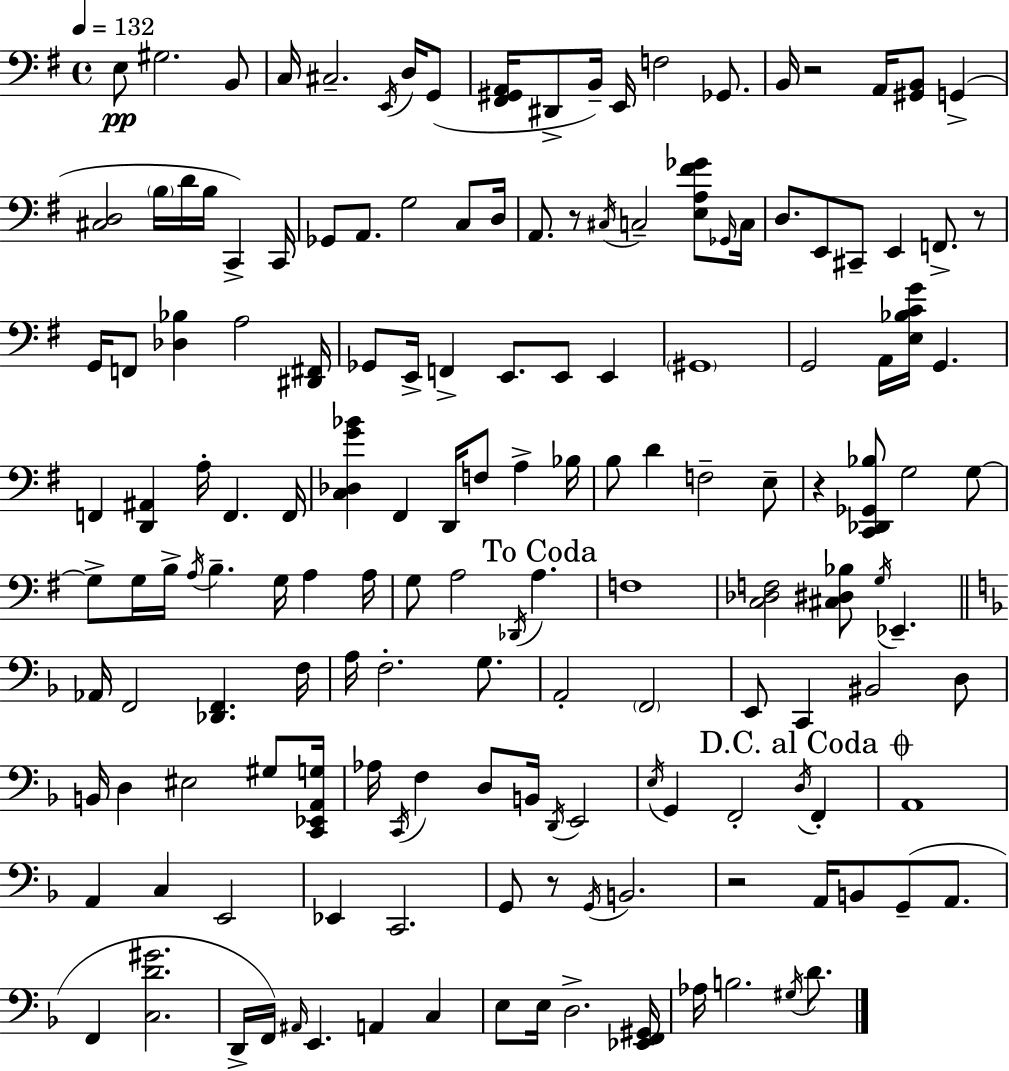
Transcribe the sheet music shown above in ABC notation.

X:1
T:
M:C
L:1/8
Q:1/4=132
K:Em clef=bass
!pp!E, ^G,6 B,, | C,/2 !tenuto!^C,6 {/E,,/2} D,/2 (G,, | [F,,^G,,A,,]/2 !accent!^D,, !tenuto!B,,/2) E,,/2 =F,4 _G,,3/2 | B,,/2 z4 A,,/2 [^G,,B,,] (!accent!=G,,2 |
[^C,D,]4 B,/2 D/2 B,/2 !accent!=C,,2) =C,,/2 | _G,, A,,3/2 =G,4 C, D,/2 | A,,3/2 z {/^C,/2} !tenuto!=C,4 [E,A,F_G] {_G,,/2} =C,/2 | D,3/2 E,, !tenuto!^C,, E,,2 !accent!=F,,3/2 z |
G,,/2 =F,, [_D,_B,]2 A,4 [^D,,^F,,]/2 | _G,, !accent!E,,/2 !accent!=F,,2 E,,3/2 E,, E,,2 | ^G,,8 | G,,4 A,,/2 [E,_B,CG]/2 G,,3 |
=F,,2 [D,,^A,,]2 .=A,/2 =F,,3 =F,,/2 | [C,_D,G_B]2 F,,2 =D,,/2 =F, !accent!A,2 _B,/2 | B, D2 !tenuto!=F,4 !tenuto!E, | z2 [C,,_D,,_G,,_B,] =G,4 =G,- |
!accent!G, G,/2 !accent!B,/2 {/A,/2} !tenuto!B,3 G,/2 A,2 A,/2 | G, A,4 {/_D,,/2} A,3 "^To Coda"| =F,8 | [C,_D,=F,]4 [^C,^D,_B,] {/G,/2} !tenuto!_E,,3 ||
K:F clef=bass
_A,,/2 F,,4 [_D,,F,,]3 F,/2 | A,/2 .F,6 G,3/2 | .A,,4 F,,4 | E,, C,,2 ^B,,4 D, |
=B,,/2 D,2 ^E,4 ^G, [C,,_E,,A,,=G,]/2 | _A,/2 {/C,,/2} F,2 D, =B,,/2 {/D,,/2} E,,4 | {/E,/2} G,,2 .F,,4 {/D,/2} .F,,2 "^D.C. al Coda"| !coda!A,,8 |
A,,2 C,2 E,,4 | _E,,2 C,,6 | G,, z {/G,,/2} =B,,6 | z4 A,,/2 =B,, (!tenuto!G,, A,,3/2 |
F,,2 [C,D^G]6 | !accent!D,,/2 F,,/2) {^A,,/2} E,,3 =A,,2 C,2 | E, E,/2 !accent!D,6 [_E,,F,,^G,,]/2 | _A,/2 =B,6 {/^G,/2} D3/2 |]